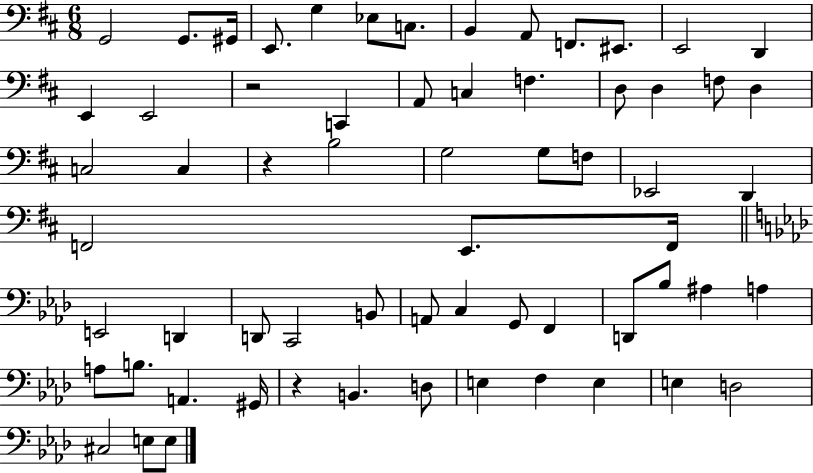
{
  \clef bass
  \numericTimeSignature
  \time 6/8
  \key d \major
  g,2 g,8. gis,16 | e,8. g4 ees8 c8. | b,4 a,8 f,8. eis,8. | e,2 d,4 | \break e,4 e,2 | r2 c,4 | a,8 c4 f4. | d8 d4 f8 d4 | \break c2 c4 | r4 b2 | g2 g8 f8 | ees,2 d,4 | \break f,2 e,8. f,16 | \bar "||" \break \key f \minor e,2 d,4 | d,8 c,2 b,8 | a,8 c4 g,8 f,4 | d,8 bes8 ais4 a4 | \break a8 b8. a,4. gis,16 | r4 b,4. d8 | e4 f4 e4 | e4 d2 | \break cis2 e8 e8 | \bar "|."
}